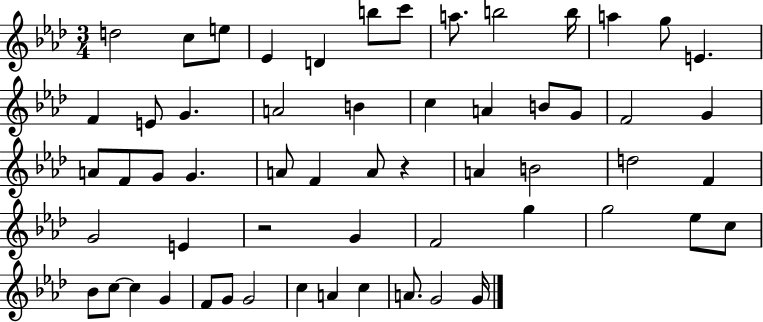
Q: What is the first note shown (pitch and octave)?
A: D5